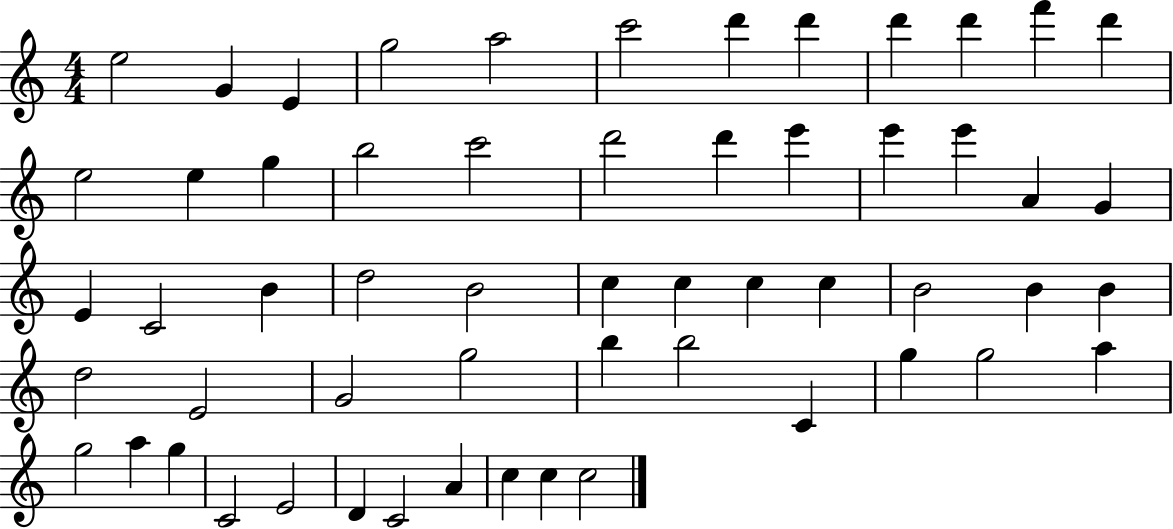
{
  \clef treble
  \numericTimeSignature
  \time 4/4
  \key c \major
  e''2 g'4 e'4 | g''2 a''2 | c'''2 d'''4 d'''4 | d'''4 d'''4 f'''4 d'''4 | \break e''2 e''4 g''4 | b''2 c'''2 | d'''2 d'''4 e'''4 | e'''4 e'''4 a'4 g'4 | \break e'4 c'2 b'4 | d''2 b'2 | c''4 c''4 c''4 c''4 | b'2 b'4 b'4 | \break d''2 e'2 | g'2 g''2 | b''4 b''2 c'4 | g''4 g''2 a''4 | \break g''2 a''4 g''4 | c'2 e'2 | d'4 c'2 a'4 | c''4 c''4 c''2 | \break \bar "|."
}